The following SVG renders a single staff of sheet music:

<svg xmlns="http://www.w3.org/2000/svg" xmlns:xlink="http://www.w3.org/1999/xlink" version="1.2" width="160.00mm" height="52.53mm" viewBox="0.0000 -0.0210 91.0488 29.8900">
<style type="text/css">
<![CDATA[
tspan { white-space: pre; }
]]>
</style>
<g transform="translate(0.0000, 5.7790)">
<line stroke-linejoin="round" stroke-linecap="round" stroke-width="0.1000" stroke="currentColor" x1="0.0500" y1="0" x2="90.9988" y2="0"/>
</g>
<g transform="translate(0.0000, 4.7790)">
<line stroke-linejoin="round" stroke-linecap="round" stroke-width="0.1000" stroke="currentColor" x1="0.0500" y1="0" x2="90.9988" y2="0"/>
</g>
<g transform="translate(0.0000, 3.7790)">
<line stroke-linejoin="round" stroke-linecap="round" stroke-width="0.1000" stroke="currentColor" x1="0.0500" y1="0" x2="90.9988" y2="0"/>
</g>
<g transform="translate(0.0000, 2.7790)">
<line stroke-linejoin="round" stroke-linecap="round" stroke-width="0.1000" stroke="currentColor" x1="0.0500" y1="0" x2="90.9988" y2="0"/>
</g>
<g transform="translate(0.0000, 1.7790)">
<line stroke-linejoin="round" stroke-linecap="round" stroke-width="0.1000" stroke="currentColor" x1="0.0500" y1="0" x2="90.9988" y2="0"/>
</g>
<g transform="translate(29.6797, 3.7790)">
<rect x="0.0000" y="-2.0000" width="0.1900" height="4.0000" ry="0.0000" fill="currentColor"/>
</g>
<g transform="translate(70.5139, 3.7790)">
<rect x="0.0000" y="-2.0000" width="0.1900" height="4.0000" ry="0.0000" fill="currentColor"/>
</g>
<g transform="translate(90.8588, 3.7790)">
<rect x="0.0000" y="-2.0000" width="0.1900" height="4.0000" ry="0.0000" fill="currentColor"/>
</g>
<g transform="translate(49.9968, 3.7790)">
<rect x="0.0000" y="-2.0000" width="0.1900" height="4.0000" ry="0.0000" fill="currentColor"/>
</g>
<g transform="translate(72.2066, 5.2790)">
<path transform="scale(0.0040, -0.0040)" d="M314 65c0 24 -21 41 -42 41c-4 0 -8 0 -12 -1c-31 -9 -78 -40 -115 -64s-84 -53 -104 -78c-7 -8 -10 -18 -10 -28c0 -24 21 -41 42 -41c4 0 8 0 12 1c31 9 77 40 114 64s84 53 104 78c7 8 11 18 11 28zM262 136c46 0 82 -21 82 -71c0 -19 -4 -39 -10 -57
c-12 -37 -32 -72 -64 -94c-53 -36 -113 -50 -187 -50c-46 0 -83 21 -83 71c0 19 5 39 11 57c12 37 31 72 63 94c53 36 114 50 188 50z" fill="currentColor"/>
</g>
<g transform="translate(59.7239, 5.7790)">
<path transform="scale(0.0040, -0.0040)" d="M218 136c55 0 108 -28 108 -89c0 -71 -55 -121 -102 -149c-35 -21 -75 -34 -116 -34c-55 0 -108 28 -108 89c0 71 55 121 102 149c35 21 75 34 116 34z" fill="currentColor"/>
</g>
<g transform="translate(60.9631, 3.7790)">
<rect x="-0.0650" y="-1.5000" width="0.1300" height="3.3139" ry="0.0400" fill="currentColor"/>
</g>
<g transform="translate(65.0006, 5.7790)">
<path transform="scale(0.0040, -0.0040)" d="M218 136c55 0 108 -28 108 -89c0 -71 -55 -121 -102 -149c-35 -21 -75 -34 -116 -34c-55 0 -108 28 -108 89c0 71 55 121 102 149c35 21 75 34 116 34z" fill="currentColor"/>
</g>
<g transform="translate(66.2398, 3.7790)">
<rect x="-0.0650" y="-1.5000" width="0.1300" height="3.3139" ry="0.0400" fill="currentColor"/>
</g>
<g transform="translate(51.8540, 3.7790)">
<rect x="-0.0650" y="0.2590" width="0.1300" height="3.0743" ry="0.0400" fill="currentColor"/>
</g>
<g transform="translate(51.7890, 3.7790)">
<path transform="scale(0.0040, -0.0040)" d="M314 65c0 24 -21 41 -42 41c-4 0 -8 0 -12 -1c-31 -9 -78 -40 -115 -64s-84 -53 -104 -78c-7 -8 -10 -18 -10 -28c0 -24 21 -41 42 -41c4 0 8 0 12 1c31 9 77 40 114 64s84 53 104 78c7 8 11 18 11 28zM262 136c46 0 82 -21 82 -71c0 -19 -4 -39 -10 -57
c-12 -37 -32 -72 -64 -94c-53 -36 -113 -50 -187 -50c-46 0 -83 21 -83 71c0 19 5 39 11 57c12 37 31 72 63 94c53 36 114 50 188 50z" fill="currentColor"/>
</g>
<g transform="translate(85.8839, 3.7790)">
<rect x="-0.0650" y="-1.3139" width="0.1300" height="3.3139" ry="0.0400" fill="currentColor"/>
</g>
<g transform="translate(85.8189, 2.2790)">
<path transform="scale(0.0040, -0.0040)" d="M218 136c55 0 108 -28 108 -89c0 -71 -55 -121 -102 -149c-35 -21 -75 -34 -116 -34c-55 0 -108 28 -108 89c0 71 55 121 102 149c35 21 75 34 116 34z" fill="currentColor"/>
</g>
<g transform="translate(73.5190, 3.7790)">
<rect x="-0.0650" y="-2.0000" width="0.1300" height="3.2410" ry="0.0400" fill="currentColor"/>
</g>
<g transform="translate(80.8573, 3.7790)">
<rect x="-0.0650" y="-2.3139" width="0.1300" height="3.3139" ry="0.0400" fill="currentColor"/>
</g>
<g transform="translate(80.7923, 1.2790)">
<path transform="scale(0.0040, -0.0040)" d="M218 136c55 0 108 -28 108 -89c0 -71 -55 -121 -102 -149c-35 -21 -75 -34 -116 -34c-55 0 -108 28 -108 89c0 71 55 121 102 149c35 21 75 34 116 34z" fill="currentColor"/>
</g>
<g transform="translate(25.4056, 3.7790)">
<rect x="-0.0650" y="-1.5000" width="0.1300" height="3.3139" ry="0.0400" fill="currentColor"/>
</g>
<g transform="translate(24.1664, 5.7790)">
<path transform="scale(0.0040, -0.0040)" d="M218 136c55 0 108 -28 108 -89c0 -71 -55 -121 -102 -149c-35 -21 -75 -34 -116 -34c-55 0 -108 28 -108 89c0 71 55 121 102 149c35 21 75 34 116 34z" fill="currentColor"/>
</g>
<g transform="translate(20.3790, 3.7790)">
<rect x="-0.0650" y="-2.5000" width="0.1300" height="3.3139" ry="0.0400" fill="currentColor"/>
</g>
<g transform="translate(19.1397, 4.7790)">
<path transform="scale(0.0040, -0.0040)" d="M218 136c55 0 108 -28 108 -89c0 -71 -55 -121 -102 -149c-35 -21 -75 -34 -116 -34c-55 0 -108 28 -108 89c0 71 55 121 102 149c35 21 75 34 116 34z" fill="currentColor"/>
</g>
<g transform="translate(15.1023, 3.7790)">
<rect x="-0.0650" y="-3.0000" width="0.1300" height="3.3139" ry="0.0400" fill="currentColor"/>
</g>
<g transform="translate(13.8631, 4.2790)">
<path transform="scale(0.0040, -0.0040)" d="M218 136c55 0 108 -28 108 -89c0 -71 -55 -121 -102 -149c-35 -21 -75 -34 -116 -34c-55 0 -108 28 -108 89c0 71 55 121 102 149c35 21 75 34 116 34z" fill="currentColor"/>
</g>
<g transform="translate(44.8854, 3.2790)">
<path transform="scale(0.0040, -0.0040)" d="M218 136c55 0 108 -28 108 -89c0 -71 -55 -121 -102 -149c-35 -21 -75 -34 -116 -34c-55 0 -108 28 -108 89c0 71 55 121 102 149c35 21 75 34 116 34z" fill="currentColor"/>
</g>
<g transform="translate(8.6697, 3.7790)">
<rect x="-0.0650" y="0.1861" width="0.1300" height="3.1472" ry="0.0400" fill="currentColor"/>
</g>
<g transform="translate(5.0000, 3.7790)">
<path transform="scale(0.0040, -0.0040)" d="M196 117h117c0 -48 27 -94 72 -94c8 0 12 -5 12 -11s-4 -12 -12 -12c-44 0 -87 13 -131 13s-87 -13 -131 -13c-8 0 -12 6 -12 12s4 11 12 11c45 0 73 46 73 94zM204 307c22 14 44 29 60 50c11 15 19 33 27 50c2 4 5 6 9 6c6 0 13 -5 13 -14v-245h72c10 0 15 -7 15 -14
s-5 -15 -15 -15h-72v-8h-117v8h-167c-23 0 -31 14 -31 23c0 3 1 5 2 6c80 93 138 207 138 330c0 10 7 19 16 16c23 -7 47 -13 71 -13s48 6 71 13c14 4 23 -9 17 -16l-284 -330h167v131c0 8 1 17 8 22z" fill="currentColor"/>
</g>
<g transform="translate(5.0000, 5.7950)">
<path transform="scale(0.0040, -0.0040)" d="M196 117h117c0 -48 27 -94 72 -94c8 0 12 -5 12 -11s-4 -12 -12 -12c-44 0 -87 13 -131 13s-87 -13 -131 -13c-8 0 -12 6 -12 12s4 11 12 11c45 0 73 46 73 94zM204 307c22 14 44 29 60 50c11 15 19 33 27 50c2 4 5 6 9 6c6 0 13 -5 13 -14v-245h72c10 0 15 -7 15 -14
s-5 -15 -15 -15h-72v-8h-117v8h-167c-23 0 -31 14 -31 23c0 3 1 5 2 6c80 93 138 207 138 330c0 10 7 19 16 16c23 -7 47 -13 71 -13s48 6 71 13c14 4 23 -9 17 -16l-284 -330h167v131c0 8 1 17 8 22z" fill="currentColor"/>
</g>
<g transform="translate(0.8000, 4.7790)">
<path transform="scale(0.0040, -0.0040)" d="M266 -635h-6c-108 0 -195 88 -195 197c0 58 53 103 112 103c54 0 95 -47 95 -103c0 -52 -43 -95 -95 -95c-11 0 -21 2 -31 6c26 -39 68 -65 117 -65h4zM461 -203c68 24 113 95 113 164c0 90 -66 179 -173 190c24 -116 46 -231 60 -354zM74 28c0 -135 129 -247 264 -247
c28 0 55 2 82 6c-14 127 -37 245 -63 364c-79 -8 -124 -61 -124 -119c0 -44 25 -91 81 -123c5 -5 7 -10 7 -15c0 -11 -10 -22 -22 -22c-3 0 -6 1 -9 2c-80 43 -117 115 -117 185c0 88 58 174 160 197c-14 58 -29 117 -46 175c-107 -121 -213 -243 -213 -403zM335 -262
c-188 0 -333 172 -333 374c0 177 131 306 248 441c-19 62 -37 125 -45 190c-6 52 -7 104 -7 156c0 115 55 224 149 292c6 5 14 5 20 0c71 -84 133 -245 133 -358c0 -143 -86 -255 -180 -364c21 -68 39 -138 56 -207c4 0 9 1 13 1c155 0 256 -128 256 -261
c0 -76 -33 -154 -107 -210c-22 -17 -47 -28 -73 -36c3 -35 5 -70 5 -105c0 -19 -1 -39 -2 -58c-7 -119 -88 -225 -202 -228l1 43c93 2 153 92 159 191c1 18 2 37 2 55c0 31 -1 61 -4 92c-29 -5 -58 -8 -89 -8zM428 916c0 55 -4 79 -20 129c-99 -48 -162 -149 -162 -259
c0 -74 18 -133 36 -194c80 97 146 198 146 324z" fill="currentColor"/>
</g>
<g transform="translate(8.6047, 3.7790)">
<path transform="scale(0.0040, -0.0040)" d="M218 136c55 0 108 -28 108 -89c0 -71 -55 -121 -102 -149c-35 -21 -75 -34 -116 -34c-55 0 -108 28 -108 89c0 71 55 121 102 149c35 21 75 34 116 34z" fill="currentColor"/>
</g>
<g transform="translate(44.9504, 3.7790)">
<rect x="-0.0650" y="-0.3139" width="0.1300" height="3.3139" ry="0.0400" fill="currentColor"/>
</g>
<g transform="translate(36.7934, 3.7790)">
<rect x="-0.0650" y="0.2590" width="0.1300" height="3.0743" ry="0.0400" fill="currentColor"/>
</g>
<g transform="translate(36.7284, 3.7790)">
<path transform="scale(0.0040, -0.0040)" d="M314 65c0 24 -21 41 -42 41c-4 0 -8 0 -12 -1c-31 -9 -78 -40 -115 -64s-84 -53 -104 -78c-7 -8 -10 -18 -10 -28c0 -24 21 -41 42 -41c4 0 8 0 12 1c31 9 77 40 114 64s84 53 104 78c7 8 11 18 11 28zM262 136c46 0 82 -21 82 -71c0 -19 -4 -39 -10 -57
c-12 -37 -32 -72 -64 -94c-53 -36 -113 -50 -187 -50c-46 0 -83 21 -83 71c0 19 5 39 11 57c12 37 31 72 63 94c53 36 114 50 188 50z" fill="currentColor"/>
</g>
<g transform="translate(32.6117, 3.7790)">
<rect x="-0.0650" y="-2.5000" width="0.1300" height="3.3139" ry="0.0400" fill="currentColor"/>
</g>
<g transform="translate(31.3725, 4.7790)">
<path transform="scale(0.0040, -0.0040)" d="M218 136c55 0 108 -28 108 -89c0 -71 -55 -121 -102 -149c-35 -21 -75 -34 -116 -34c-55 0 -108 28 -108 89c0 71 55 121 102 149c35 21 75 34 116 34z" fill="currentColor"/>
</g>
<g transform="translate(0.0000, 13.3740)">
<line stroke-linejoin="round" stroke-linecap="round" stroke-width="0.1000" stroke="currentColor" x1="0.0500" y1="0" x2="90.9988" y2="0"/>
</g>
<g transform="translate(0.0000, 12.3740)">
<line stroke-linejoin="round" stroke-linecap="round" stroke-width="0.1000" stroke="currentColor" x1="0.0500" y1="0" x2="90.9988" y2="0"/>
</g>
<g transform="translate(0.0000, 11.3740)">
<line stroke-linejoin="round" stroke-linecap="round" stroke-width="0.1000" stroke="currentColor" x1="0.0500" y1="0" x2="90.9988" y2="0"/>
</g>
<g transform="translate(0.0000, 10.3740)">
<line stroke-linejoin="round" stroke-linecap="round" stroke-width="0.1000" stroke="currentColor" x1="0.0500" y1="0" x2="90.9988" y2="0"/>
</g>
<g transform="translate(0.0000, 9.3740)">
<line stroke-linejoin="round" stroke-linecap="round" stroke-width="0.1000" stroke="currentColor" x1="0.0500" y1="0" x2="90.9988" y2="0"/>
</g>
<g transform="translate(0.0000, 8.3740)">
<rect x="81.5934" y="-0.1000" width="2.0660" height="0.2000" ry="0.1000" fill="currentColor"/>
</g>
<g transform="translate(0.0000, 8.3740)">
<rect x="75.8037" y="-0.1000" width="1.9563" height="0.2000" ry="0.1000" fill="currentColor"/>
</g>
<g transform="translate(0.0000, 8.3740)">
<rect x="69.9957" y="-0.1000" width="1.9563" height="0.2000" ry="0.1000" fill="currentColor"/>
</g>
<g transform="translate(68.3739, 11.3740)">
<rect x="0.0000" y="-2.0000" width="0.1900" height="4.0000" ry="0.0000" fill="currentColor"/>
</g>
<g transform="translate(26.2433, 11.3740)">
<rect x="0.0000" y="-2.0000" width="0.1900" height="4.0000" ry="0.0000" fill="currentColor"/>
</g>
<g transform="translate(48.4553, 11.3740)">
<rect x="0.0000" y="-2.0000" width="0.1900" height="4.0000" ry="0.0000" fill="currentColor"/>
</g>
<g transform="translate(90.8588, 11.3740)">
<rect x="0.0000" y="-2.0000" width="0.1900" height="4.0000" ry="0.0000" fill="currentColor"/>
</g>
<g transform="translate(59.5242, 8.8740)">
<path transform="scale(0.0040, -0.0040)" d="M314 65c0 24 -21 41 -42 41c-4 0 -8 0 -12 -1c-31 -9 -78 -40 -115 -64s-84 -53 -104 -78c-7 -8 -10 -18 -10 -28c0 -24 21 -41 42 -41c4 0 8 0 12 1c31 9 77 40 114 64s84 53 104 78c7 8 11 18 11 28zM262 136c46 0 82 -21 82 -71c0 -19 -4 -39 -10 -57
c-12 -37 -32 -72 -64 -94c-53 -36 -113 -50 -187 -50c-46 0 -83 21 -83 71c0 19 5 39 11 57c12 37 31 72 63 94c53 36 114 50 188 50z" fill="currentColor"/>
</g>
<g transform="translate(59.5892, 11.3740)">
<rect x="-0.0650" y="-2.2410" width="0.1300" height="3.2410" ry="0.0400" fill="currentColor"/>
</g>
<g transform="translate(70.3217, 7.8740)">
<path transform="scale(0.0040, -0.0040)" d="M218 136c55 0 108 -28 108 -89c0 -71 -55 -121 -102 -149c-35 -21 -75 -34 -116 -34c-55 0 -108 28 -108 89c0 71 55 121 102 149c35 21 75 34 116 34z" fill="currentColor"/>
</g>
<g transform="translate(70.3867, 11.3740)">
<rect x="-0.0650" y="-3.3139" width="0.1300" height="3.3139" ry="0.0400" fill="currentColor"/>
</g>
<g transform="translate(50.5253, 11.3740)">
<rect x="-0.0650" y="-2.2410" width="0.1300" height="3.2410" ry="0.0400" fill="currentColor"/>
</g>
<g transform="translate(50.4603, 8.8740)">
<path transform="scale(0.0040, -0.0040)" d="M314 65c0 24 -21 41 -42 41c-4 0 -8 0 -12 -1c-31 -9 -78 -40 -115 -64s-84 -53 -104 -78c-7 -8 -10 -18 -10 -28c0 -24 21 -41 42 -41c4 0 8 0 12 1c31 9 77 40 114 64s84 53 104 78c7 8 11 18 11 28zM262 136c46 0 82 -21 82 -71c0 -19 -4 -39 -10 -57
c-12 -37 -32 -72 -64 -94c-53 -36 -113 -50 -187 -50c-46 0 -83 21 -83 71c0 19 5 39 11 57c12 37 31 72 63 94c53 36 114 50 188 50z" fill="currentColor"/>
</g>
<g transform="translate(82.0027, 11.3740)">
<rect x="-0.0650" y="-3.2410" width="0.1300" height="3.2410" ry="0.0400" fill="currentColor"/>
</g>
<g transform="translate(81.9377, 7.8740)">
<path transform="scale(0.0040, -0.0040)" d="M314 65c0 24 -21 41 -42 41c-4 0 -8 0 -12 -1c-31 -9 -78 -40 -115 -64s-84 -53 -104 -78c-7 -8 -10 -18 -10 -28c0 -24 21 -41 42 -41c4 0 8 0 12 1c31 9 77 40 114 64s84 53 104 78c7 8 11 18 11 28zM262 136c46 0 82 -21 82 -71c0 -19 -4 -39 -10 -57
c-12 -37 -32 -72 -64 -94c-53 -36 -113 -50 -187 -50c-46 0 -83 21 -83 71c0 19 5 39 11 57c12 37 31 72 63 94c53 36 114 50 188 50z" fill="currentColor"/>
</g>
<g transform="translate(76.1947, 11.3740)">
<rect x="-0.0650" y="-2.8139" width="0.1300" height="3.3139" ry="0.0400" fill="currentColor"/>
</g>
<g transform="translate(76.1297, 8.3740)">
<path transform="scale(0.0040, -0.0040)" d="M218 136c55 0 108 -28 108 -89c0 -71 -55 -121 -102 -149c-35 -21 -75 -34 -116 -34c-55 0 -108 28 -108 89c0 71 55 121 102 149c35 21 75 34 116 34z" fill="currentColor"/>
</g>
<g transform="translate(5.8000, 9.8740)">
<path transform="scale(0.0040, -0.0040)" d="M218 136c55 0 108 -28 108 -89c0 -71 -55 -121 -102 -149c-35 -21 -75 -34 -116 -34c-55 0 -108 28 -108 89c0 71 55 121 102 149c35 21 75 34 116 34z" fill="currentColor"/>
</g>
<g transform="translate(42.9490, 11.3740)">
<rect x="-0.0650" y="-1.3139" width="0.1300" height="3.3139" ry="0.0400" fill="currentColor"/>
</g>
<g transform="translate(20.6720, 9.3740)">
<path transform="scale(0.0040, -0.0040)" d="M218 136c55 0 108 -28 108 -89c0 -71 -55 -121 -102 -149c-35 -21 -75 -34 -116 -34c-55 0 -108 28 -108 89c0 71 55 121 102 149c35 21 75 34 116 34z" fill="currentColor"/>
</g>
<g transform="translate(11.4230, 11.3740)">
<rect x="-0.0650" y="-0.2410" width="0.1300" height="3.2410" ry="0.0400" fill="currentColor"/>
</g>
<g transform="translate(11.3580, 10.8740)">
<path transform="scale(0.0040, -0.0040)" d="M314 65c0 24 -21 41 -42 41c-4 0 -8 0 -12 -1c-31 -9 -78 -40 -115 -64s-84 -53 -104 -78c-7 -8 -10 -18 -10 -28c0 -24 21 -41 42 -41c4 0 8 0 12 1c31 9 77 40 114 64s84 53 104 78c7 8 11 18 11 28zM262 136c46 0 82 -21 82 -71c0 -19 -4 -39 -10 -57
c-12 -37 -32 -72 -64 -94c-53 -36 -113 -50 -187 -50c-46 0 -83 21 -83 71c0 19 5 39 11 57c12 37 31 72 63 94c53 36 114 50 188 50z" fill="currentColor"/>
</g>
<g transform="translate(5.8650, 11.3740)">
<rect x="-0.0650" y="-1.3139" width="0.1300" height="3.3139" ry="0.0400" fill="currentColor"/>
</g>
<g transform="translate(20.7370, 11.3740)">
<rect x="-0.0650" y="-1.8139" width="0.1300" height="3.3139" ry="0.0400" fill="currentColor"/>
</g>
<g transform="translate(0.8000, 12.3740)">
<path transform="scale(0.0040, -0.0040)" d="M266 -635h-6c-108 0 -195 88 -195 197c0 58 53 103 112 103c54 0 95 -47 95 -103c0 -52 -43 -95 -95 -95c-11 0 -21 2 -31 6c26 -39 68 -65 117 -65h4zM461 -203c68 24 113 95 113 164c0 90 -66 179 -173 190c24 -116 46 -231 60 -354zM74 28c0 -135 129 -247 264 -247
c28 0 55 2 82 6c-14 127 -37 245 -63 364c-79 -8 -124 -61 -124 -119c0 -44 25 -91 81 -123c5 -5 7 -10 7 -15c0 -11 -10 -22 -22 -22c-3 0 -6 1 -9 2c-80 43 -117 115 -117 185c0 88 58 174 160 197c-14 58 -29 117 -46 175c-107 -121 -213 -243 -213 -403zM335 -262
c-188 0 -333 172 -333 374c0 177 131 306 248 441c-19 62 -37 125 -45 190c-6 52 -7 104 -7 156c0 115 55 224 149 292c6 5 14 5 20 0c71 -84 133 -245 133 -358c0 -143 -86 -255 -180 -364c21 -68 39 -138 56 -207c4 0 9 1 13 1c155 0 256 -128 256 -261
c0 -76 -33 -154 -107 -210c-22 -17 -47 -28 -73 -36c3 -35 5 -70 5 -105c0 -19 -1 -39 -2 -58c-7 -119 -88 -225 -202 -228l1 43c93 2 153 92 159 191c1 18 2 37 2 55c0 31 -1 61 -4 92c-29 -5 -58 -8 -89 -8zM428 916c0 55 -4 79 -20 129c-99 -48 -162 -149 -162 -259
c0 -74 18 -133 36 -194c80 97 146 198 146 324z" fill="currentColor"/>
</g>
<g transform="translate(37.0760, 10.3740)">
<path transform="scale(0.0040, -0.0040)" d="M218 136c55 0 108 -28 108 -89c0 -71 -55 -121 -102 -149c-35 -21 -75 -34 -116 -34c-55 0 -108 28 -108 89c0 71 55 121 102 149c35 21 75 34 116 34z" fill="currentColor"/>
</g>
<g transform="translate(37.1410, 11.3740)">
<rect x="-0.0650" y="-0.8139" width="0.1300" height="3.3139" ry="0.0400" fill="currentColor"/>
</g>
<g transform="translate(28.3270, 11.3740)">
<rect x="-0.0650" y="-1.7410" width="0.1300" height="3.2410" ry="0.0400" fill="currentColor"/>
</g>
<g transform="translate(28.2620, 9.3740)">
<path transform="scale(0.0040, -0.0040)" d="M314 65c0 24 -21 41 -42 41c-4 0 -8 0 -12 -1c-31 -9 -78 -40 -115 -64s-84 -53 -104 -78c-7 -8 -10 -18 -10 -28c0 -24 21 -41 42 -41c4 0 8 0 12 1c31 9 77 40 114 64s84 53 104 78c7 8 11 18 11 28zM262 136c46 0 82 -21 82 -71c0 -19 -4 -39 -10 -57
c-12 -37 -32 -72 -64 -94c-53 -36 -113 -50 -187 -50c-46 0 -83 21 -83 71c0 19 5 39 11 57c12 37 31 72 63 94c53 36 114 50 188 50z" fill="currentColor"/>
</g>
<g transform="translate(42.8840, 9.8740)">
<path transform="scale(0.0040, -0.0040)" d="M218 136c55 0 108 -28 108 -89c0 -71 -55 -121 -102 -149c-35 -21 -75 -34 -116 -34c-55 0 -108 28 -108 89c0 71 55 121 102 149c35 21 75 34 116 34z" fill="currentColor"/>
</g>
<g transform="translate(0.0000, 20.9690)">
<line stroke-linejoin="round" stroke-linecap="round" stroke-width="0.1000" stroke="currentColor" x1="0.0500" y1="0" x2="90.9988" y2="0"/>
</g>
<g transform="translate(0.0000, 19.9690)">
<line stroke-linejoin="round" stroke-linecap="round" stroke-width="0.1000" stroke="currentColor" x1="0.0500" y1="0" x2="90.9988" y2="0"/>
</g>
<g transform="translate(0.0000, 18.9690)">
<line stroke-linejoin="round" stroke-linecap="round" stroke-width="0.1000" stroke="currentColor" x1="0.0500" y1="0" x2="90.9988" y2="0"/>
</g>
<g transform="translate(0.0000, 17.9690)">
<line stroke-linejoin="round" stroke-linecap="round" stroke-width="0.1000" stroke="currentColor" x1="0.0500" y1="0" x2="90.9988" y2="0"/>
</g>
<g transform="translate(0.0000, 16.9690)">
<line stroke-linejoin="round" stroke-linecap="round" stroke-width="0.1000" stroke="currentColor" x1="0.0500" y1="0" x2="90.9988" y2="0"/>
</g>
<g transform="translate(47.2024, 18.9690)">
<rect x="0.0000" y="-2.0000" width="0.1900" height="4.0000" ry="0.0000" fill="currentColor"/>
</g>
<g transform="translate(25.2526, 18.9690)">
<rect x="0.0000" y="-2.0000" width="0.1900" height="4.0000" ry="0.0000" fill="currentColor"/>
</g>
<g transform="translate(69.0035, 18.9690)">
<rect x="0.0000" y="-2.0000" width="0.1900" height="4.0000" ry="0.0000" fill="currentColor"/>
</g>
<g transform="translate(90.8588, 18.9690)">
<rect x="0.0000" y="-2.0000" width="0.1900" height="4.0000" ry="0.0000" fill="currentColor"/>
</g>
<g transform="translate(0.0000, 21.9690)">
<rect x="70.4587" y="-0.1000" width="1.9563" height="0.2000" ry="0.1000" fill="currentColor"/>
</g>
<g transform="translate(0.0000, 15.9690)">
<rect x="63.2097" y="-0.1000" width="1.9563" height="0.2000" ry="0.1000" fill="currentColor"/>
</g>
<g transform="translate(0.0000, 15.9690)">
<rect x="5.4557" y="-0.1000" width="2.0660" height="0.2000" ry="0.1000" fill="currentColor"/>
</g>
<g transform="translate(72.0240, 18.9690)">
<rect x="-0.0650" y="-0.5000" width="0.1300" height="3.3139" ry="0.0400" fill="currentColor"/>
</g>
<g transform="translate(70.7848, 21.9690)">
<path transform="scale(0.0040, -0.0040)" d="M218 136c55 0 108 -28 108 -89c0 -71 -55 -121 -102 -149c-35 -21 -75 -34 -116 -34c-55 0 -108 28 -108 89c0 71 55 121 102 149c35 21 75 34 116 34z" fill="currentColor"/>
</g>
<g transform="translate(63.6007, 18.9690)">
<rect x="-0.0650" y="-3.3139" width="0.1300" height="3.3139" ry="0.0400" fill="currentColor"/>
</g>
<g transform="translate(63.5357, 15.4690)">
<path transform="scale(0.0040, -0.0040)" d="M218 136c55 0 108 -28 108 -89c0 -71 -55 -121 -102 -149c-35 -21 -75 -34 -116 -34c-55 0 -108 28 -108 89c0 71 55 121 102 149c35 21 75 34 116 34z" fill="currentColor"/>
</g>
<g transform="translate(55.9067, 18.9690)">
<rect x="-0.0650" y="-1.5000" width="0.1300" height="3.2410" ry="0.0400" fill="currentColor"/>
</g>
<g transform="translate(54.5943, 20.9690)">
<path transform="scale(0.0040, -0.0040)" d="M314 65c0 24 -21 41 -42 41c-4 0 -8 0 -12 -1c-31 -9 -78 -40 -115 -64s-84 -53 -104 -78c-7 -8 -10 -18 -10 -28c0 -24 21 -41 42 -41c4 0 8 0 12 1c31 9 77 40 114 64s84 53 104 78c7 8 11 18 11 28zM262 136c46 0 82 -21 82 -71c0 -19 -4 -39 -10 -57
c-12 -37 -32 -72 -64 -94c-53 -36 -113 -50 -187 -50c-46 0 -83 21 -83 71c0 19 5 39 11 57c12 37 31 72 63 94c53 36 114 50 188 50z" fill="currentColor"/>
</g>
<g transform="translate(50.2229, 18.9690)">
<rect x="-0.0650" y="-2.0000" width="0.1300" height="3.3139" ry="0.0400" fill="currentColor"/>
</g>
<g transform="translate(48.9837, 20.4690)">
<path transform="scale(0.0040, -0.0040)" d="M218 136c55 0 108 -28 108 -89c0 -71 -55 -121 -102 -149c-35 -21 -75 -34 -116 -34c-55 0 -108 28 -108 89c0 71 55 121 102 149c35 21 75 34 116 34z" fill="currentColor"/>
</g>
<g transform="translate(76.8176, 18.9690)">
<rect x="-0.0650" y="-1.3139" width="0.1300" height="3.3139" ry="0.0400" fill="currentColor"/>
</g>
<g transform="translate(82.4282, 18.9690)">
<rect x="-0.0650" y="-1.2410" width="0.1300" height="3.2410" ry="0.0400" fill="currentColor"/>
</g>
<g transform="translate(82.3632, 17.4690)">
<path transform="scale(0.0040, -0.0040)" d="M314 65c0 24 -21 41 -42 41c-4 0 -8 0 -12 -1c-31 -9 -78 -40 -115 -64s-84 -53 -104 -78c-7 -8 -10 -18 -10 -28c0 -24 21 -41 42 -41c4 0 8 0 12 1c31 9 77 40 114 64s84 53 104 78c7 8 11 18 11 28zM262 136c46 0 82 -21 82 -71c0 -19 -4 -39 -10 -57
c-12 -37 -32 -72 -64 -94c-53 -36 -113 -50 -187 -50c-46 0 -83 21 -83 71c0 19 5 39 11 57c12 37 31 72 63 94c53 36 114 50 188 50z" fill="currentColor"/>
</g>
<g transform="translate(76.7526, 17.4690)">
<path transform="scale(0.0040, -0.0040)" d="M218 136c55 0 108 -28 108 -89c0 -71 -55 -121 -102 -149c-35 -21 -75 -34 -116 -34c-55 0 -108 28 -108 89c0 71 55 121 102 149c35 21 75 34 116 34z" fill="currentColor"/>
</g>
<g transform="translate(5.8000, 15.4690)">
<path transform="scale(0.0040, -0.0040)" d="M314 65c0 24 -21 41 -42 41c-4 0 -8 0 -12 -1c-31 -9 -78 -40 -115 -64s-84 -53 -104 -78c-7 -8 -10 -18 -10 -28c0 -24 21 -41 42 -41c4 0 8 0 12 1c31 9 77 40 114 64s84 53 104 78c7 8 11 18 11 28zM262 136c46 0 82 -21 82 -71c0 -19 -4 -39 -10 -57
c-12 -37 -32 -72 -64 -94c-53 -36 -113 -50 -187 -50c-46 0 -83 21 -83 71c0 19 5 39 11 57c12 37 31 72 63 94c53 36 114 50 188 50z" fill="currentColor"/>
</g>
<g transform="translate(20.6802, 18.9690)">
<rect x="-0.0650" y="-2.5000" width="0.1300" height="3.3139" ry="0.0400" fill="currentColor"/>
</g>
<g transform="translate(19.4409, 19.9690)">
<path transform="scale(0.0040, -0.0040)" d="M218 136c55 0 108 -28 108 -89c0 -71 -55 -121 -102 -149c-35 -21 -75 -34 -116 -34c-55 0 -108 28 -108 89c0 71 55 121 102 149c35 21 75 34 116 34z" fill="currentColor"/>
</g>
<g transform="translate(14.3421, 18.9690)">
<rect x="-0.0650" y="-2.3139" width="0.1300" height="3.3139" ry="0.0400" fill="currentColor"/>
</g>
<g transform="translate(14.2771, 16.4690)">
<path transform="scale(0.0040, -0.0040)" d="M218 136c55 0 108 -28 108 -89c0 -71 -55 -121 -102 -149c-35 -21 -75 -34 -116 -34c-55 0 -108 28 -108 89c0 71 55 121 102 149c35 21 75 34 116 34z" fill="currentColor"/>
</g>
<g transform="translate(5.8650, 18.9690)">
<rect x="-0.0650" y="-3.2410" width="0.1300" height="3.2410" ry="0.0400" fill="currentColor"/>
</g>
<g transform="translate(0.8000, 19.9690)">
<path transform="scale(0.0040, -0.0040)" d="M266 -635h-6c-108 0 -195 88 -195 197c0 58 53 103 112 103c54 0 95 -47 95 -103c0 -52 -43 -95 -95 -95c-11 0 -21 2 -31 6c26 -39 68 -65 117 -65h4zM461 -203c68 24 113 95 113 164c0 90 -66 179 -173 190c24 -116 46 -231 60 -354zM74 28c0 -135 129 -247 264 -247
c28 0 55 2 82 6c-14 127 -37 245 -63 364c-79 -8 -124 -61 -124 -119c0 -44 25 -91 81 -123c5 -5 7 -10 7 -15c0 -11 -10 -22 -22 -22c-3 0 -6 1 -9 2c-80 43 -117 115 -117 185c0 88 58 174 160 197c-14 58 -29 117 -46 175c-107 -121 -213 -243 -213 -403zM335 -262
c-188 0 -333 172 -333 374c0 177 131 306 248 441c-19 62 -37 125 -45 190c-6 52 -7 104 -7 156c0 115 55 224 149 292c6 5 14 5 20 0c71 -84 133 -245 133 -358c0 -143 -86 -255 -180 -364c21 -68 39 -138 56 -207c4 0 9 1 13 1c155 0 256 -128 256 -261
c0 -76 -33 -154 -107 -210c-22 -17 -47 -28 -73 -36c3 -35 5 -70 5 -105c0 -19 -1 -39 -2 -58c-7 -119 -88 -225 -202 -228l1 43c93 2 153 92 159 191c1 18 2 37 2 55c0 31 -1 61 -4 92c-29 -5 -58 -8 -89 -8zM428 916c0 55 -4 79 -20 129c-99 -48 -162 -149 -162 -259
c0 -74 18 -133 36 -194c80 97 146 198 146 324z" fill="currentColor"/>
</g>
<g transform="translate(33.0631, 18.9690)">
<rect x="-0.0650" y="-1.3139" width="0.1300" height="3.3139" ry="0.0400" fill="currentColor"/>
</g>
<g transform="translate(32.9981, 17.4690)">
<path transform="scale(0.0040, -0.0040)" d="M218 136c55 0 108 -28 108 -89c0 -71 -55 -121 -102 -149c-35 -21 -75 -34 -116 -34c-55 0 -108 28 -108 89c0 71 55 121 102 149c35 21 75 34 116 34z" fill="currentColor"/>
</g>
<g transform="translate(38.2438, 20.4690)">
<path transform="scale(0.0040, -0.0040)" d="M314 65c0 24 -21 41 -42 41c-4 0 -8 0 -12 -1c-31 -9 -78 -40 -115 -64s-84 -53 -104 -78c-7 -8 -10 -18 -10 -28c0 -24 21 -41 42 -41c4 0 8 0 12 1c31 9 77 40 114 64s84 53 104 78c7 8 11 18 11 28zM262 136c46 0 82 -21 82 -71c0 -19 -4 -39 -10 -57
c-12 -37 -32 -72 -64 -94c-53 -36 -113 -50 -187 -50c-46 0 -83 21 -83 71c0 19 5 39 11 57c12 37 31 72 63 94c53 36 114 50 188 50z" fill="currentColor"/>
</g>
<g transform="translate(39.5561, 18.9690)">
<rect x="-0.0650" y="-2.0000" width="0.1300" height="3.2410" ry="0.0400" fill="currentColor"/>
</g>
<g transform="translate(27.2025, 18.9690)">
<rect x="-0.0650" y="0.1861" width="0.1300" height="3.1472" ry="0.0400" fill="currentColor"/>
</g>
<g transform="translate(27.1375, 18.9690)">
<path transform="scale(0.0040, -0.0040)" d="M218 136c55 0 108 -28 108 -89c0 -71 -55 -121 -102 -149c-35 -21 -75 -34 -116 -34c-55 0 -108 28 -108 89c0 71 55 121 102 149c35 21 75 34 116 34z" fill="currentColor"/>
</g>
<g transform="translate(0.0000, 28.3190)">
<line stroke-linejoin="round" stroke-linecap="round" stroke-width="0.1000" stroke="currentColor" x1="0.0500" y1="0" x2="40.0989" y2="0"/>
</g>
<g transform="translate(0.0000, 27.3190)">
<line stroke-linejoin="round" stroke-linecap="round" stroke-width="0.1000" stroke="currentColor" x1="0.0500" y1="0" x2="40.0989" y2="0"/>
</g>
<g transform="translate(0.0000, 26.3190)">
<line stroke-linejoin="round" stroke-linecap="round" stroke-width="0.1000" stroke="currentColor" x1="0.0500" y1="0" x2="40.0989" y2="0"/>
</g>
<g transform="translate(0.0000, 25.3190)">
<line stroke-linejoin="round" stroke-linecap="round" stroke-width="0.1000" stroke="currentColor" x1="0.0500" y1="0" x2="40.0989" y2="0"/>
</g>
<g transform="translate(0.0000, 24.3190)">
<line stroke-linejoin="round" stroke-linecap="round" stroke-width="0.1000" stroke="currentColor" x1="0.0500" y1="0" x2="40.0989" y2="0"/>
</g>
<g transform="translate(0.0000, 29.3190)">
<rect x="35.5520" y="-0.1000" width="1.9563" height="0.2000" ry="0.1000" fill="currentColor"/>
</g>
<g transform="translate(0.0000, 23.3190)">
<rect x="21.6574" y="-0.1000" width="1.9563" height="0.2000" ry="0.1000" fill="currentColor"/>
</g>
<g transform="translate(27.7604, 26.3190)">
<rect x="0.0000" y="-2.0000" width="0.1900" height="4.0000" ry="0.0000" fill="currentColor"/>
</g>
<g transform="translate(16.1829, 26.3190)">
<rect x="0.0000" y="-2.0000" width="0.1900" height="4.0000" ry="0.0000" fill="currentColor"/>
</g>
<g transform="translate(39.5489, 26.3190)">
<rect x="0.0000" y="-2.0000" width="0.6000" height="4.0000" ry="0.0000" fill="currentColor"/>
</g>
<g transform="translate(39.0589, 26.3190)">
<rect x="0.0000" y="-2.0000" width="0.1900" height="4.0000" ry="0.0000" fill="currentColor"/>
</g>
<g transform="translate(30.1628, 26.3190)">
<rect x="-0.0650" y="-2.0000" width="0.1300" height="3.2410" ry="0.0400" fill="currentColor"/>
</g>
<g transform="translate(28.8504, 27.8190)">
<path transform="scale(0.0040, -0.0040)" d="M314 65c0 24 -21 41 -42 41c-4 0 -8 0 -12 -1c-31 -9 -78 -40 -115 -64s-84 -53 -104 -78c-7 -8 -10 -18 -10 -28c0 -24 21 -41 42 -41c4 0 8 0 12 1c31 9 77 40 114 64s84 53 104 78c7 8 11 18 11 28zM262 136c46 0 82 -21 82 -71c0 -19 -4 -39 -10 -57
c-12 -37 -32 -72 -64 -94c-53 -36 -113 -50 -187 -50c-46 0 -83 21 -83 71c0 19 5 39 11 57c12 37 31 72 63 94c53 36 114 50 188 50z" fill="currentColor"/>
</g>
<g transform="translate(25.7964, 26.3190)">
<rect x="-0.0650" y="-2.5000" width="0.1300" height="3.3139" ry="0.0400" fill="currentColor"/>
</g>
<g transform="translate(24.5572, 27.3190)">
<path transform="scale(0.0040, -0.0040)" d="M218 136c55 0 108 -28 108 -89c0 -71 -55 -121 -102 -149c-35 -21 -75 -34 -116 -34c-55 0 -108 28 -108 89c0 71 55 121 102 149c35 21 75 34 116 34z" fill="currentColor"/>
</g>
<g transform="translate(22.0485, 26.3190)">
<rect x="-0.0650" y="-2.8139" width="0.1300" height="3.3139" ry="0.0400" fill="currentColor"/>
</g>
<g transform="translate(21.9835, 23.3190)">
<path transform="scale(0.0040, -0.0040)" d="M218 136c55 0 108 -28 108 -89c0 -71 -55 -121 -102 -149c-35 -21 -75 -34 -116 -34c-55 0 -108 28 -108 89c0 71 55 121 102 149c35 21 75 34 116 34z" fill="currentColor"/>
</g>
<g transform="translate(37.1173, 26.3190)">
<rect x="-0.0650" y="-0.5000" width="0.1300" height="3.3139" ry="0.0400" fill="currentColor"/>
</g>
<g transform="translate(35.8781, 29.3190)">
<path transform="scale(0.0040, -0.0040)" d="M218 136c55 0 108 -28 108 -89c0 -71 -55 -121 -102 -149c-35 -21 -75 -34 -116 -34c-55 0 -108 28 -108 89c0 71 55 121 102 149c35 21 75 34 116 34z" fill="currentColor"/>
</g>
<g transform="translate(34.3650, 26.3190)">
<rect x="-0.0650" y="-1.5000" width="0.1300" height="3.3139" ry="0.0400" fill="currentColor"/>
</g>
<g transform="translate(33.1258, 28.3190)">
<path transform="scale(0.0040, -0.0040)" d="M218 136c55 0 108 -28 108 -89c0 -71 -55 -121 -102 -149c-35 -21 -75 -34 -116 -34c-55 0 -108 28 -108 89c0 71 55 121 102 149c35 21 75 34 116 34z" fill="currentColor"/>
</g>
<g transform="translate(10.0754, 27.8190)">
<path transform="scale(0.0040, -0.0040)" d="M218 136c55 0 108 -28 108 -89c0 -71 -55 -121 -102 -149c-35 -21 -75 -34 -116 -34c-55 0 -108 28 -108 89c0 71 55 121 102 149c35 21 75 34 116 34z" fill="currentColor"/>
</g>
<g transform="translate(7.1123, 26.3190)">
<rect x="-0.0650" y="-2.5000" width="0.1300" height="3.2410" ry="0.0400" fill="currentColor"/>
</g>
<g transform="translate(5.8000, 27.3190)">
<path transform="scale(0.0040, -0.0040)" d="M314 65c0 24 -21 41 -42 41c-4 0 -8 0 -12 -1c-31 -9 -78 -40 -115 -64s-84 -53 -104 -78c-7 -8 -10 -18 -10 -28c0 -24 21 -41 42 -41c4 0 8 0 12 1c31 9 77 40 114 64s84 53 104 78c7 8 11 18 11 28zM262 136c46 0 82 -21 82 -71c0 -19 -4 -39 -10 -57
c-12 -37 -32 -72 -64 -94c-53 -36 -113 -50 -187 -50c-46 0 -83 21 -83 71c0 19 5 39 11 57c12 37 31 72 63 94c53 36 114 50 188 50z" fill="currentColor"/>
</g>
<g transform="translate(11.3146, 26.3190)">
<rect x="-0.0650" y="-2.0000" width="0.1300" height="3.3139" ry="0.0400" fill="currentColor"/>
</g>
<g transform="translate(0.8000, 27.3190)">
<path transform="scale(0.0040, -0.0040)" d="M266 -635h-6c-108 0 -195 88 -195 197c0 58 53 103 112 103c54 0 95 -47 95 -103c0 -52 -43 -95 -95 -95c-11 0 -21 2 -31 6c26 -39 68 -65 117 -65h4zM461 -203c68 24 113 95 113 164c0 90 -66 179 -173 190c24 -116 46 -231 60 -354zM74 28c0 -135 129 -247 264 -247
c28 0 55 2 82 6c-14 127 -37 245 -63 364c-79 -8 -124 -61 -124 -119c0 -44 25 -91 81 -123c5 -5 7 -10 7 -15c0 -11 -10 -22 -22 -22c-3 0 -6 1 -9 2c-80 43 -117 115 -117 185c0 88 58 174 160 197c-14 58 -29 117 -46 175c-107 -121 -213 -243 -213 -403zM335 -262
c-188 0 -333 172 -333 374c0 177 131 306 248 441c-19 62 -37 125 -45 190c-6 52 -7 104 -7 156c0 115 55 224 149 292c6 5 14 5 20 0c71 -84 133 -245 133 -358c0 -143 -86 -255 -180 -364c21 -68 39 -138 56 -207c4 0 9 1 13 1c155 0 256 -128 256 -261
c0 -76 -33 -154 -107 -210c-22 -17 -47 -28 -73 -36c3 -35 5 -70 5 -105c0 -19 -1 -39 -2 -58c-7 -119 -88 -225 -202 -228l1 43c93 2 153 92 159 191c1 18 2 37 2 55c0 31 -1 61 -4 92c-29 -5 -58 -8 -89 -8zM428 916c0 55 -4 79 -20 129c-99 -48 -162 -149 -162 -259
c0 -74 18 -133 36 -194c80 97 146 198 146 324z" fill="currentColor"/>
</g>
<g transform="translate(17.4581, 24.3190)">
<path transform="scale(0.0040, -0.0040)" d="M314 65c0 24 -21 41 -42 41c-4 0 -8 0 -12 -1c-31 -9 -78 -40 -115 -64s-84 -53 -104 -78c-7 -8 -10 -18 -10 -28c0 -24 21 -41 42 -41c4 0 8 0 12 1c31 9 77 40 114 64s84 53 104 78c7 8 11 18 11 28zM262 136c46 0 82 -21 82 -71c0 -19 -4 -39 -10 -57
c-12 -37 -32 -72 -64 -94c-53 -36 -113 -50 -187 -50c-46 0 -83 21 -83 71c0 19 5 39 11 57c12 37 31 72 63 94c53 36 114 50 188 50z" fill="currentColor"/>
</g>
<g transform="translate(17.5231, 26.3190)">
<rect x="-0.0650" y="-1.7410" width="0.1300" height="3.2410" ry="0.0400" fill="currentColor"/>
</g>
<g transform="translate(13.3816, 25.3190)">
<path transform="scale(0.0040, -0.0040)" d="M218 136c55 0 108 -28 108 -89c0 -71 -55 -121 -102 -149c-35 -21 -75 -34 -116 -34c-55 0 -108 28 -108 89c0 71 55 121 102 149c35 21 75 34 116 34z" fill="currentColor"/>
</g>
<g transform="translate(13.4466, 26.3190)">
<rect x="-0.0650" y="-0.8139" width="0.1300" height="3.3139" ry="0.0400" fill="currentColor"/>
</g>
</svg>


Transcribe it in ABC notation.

X:1
T:
M:4/4
L:1/8
K:C
B2 A2 G2 E2 | G2 B4 c2 | B4 E2 E2 | F4 g2 e2 |
e2 c4 f2 | f4 d2 e2 | g4 g4 | b2 a2 b4 |
b4 g2 G2 | B2 e2 F4 | F2 E4 b2 | C2 e2 e4 |
G4 F2 d2 | f4 a2 G2 | F4 E2 C2 |]